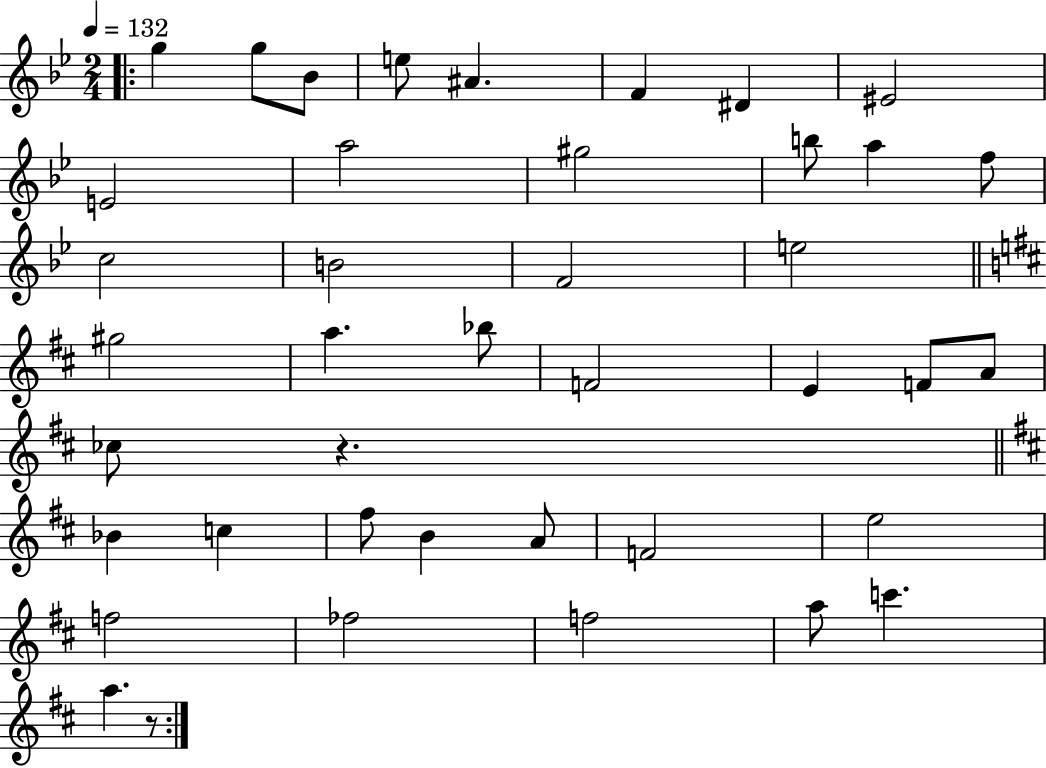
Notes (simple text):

G5/q G5/e Bb4/e E5/e A#4/q. F4/q D#4/q E#4/h E4/h A5/h G#5/h B5/e A5/q F5/e C5/h B4/h F4/h E5/h G#5/h A5/q. Bb5/e F4/h E4/q F4/e A4/e Cb5/e R/q. Bb4/q C5/q F#5/e B4/q A4/e F4/h E5/h F5/h Fb5/h F5/h A5/e C6/q. A5/q. R/e